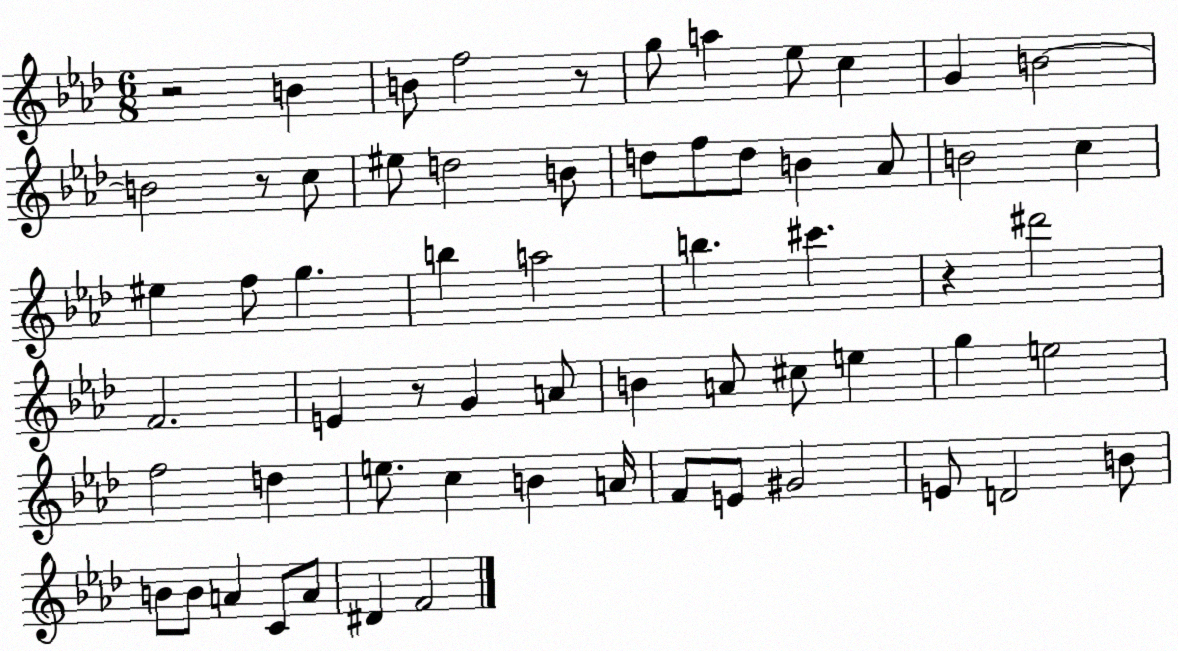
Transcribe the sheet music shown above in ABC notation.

X:1
T:
M:6/8
L:1/8
K:Ab
z4 =B2 | =B f4 z | g =a2 e c2 | G2 =B4- |
=B4 z c | ^e =d4 =B | =d f =d =B2 A | =B4 c2 |
^e2 f g3 | =b2 =a4 | =b3 ^c'3 | z2 ^d'4 |
F6 | =E2 z G2 =A | =B2 =A ^c =e2 | g2 =e4 |
f4 =d2 | =e3/2 c2 =B2 =A/2 | F =E ^G4 | =E =D4 =B |
=B =B =A2 C =A | ^D2 F4 |]